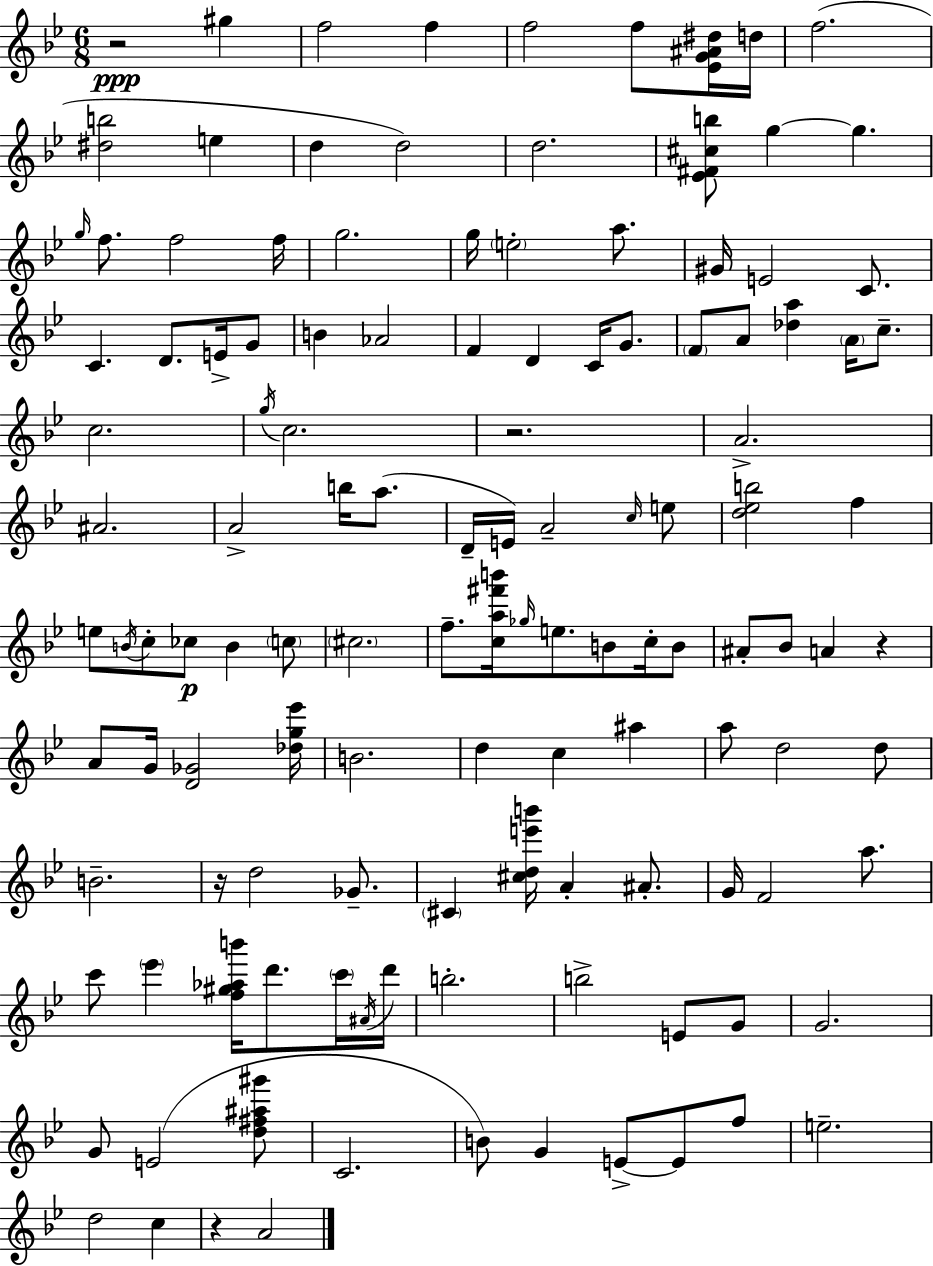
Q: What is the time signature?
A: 6/8